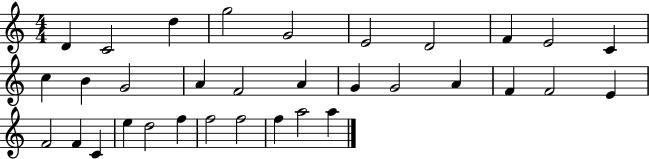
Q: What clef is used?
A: treble